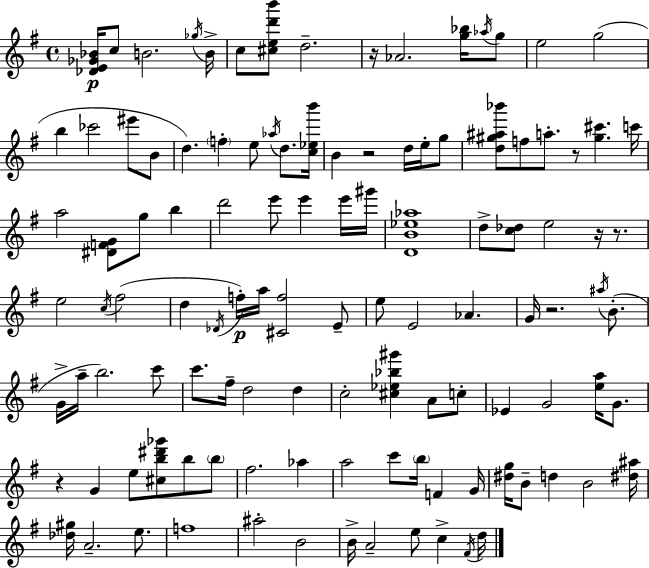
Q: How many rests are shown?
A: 7